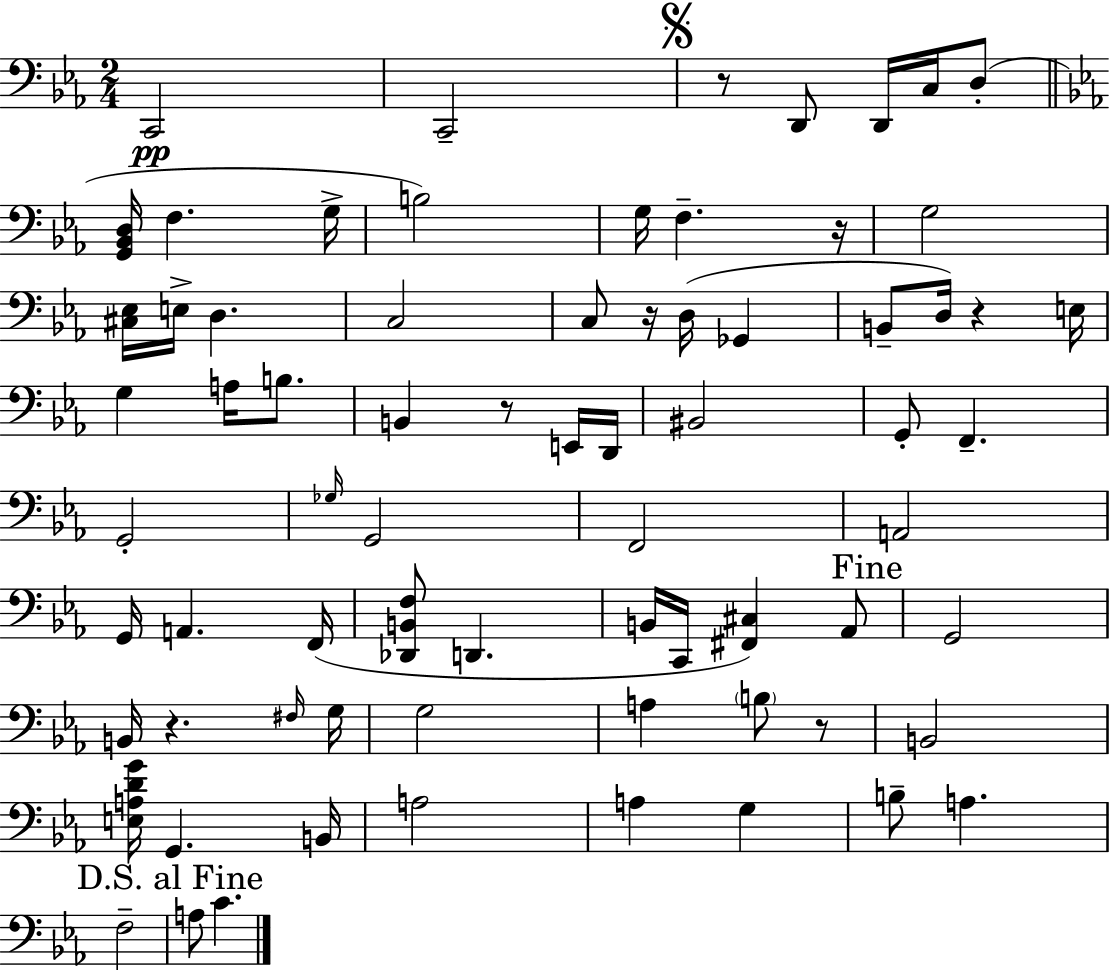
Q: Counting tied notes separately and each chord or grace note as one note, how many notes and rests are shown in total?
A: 72